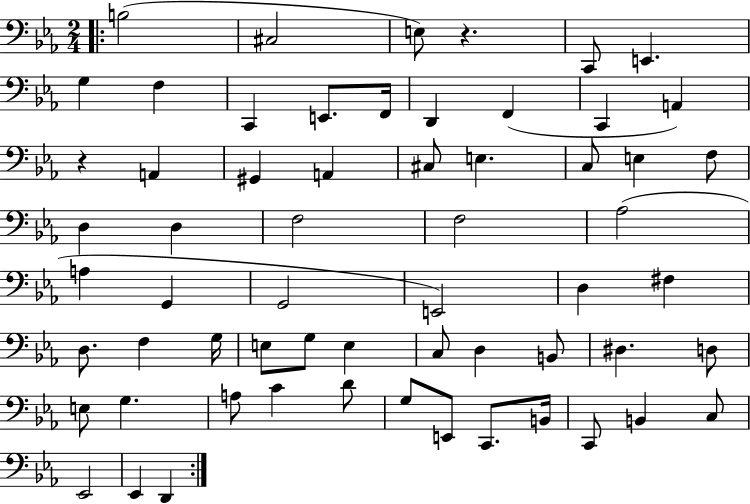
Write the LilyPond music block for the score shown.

{
  \clef bass
  \numericTimeSignature
  \time 2/4
  \key ees \major
  \repeat volta 2 { \bar ".|:" b2( | cis2 | e8) r4. | c,8 e,4. | \break g4 f4 | c,4 e,8. f,16 | d,4 f,4( | c,4 a,4) | \break r4 a,4 | gis,4 a,4 | cis8 e4. | c8 e4 f8 | \break d4 d4 | f2 | f2 | aes2( | \break a4 g,4 | g,2 | e,2) | d4 fis4 | \break d8. f4 g16 | e8 g8 e4 | c8 d4 b,8 | dis4. d8 | \break e8 g4. | a8 c'4 d'8 | g8 e,8 c,8. b,16 | c,8 b,4 c8 | \break ees,2 | ees,4 d,4 | }
}